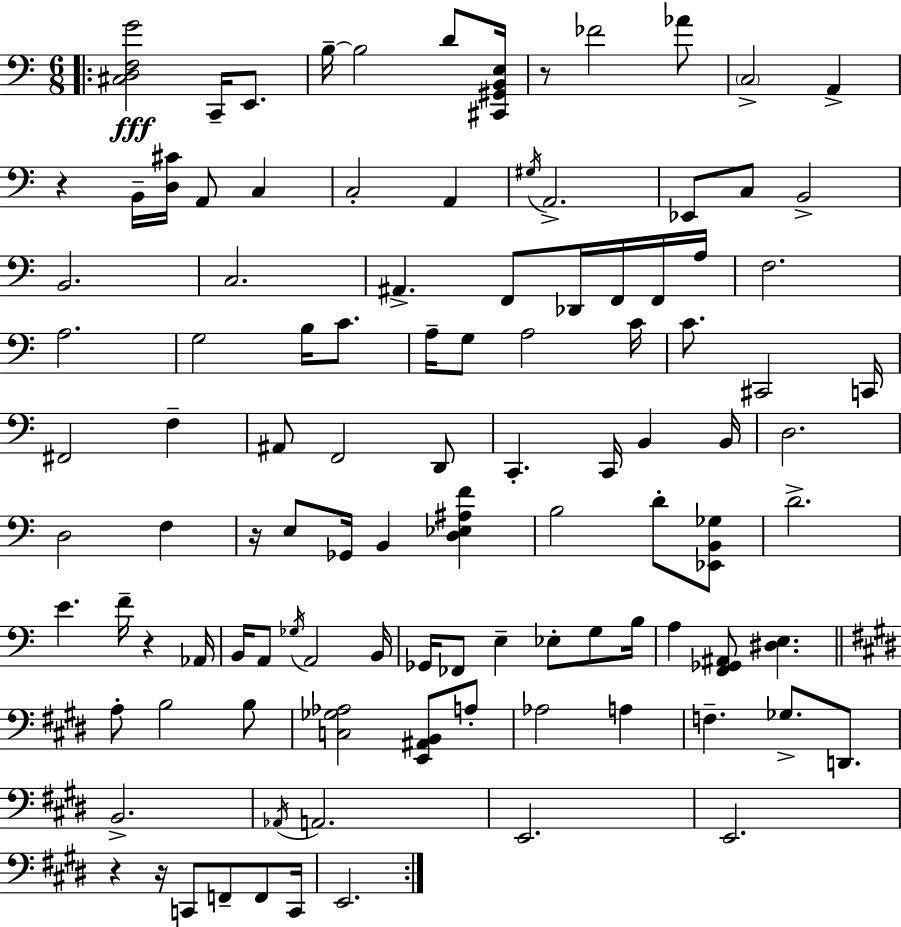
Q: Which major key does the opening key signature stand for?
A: C major